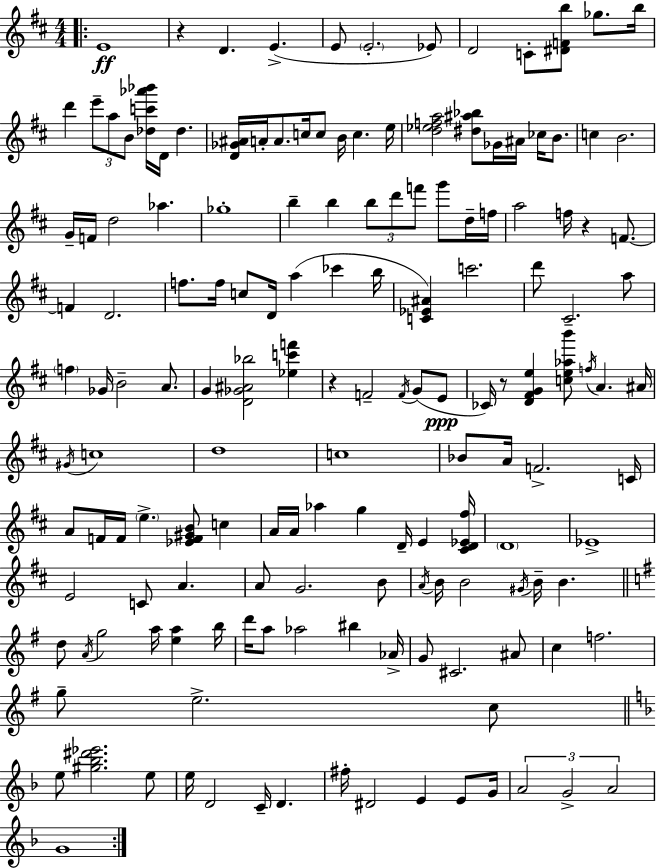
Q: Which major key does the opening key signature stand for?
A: D major